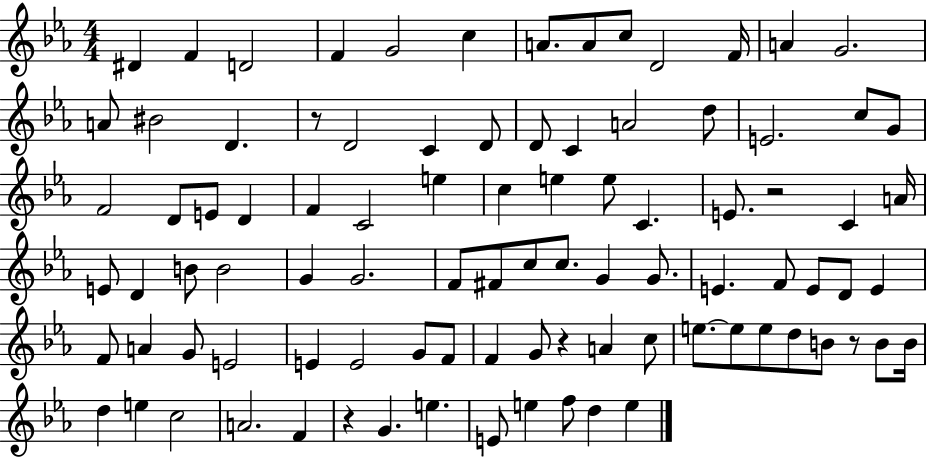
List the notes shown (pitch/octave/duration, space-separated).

D#4/q F4/q D4/h F4/q G4/h C5/q A4/e. A4/e C5/e D4/h F4/s A4/q G4/h. A4/e B#4/h D4/q. R/e D4/h C4/q D4/e D4/e C4/q A4/h D5/e E4/h. C5/e G4/e F4/h D4/e E4/e D4/q F4/q C4/h E5/q C5/q E5/q E5/e C4/q. E4/e. R/h C4/q A4/s E4/e D4/q B4/e B4/h G4/q G4/h. F4/e F#4/e C5/e C5/e. G4/q G4/e. E4/q. F4/e E4/e D4/e E4/q F4/e A4/q G4/e E4/h E4/q E4/h G4/e F4/e F4/q G4/e R/q A4/q C5/e E5/e. E5/e E5/e D5/e B4/e R/e B4/e B4/s D5/q E5/q C5/h A4/h. F4/q R/q G4/q. E5/q. E4/e E5/q F5/e D5/q E5/q